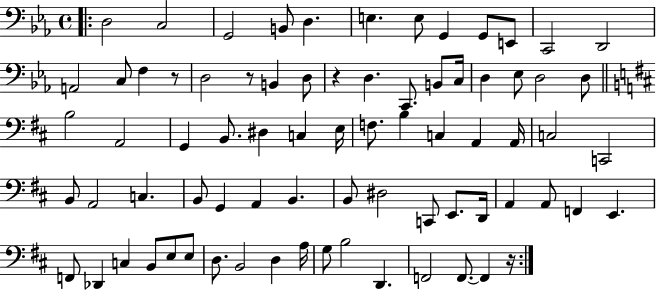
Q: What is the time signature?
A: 4/4